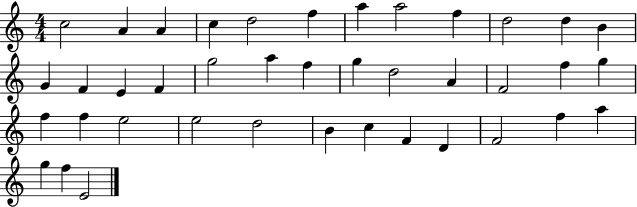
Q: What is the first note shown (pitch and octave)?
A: C5